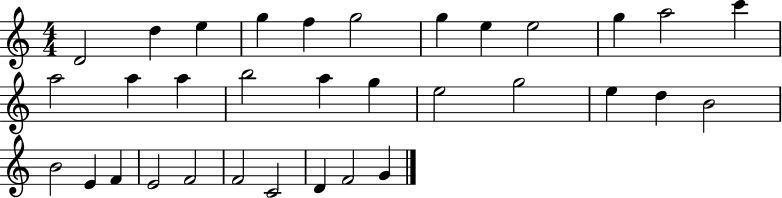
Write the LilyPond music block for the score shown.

{
  \clef treble
  \numericTimeSignature
  \time 4/4
  \key c \major
  d'2 d''4 e''4 | g''4 f''4 g''2 | g''4 e''4 e''2 | g''4 a''2 c'''4 | \break a''2 a''4 a''4 | b''2 a''4 g''4 | e''2 g''2 | e''4 d''4 b'2 | \break b'2 e'4 f'4 | e'2 f'2 | f'2 c'2 | d'4 f'2 g'4 | \break \bar "|."
}